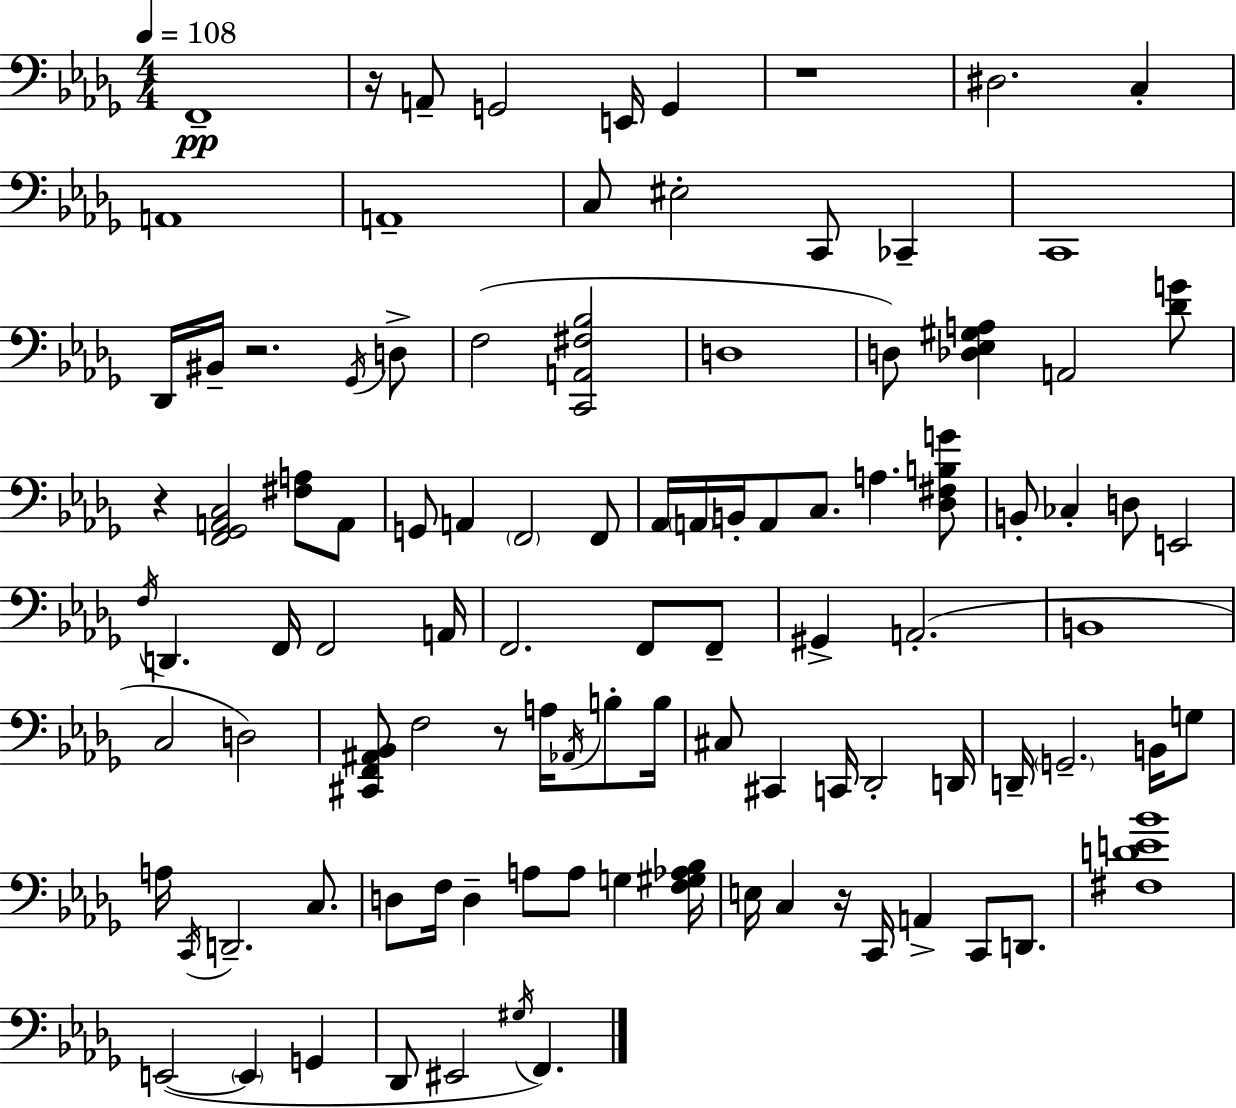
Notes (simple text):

F2/w R/s A2/e G2/h E2/s G2/q R/w D#3/h. C3/q A2/w A2/w C3/e E#3/h C2/e Cb2/q C2/w Db2/s B#2/s R/h. {Gb2/s} D3/e F3/h [C2,A2,F#3,Bb3]/h D3/w D3/e [Db3,Eb3,G#3,A3]/q A2/h [Db4,G4]/e R/q [F2,Gb2,A2,C3]/h [F#3,A3]/e A2/e G2/e A2/q F2/h F2/e Ab2/s A2/s B2/s A2/e C3/e. A3/q. [Db3,F#3,B3,G4]/e B2/e Cb3/q D3/e E2/h {F3/s} D2/q. F2/s F2/h A2/s F2/h. F2/e F2/e G#2/q A2/h. B2/w C3/h D3/h [C#2,F2,A#2,Bb2]/e F3/h R/e A3/s {Ab2/s} B3/e B3/s C#3/e C#2/q C2/s Db2/h D2/s D2/s G2/h. B2/s G3/e A3/s {C2/s} D2/h. C3/e. D3/e F3/s D3/q A3/e A3/e G3/q [F3,G#3,Ab3,Bb3]/s E3/s C3/q R/s C2/s A2/q C2/e D2/e. [F#3,D4,E4,Bb4]/w E2/h E2/q G2/q Db2/e E#2/h {G#3/s} F2/q.